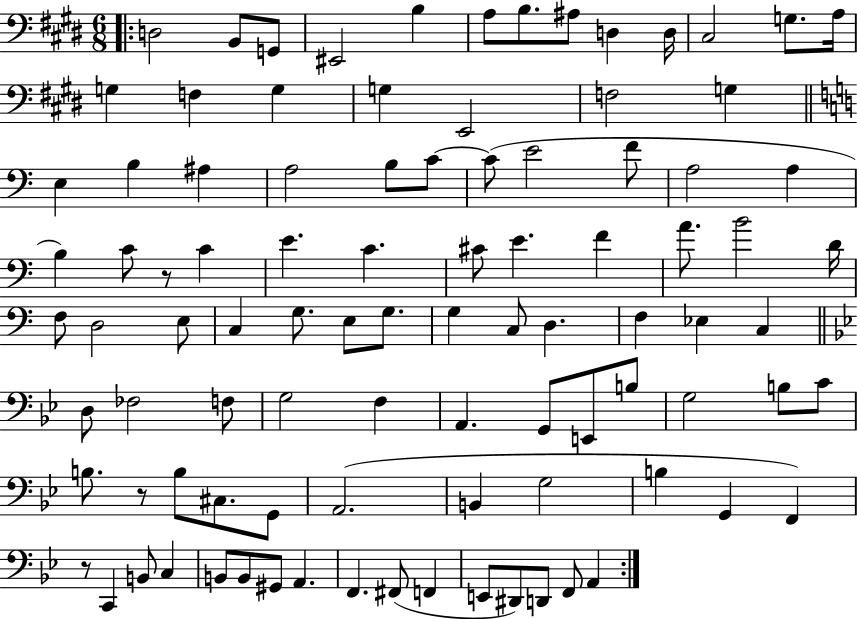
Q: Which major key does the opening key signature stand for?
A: E major